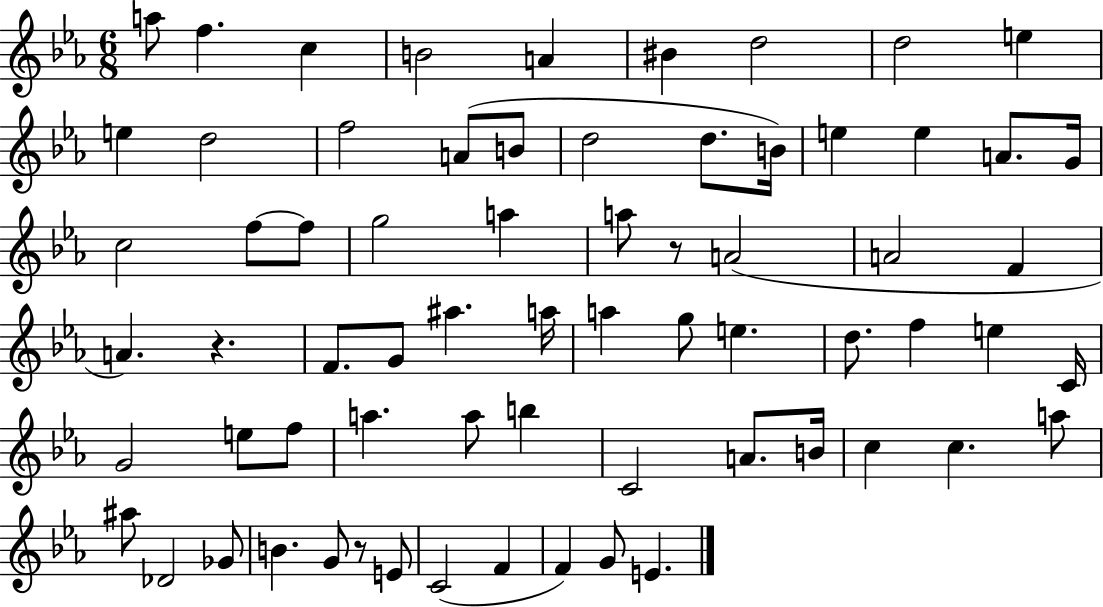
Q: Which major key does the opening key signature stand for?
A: Eb major